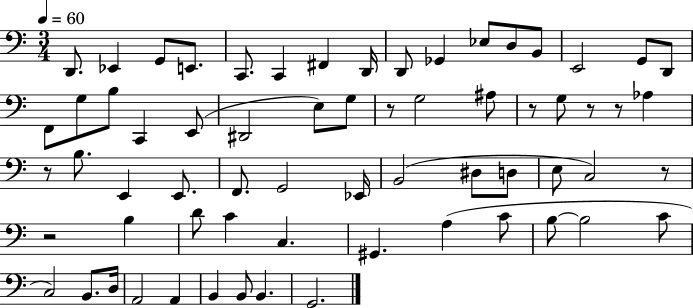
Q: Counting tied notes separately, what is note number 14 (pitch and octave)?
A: E2